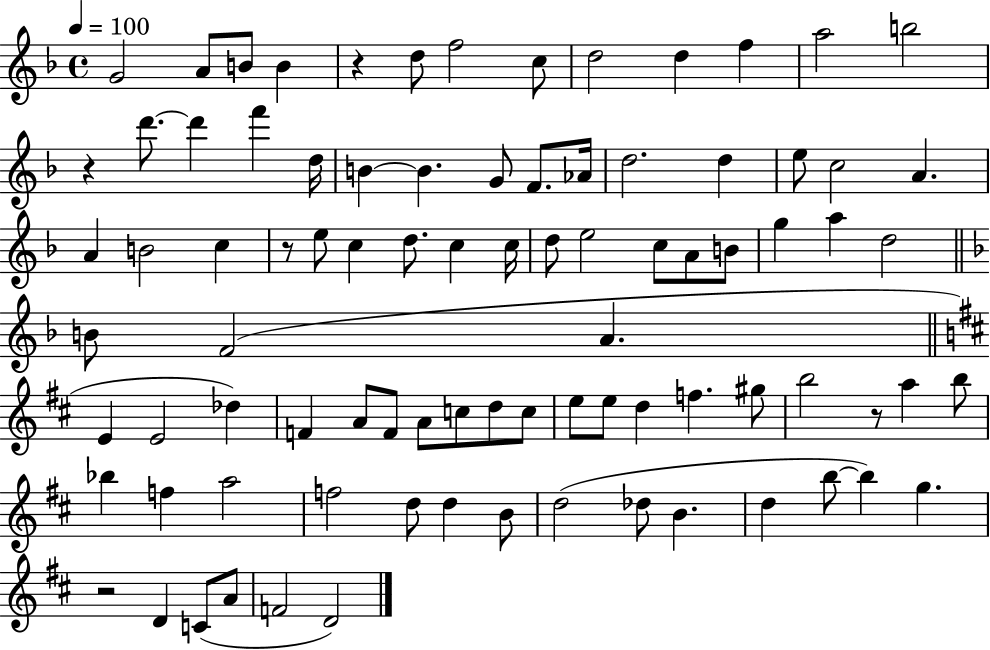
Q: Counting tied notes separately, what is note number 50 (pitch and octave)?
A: A4